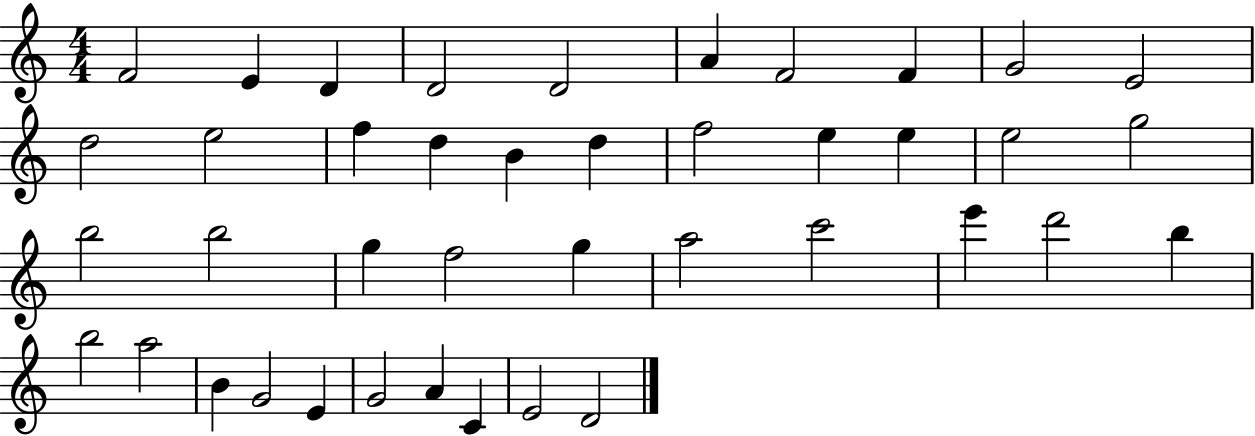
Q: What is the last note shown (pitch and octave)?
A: D4